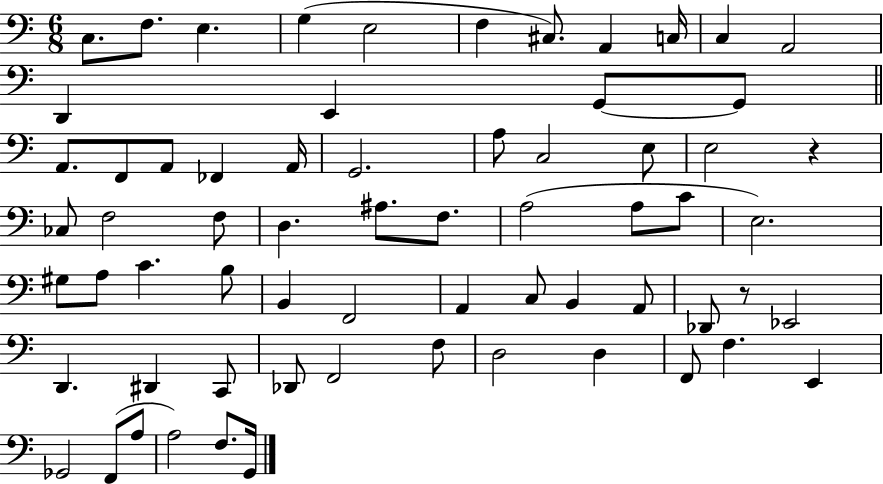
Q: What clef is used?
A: bass